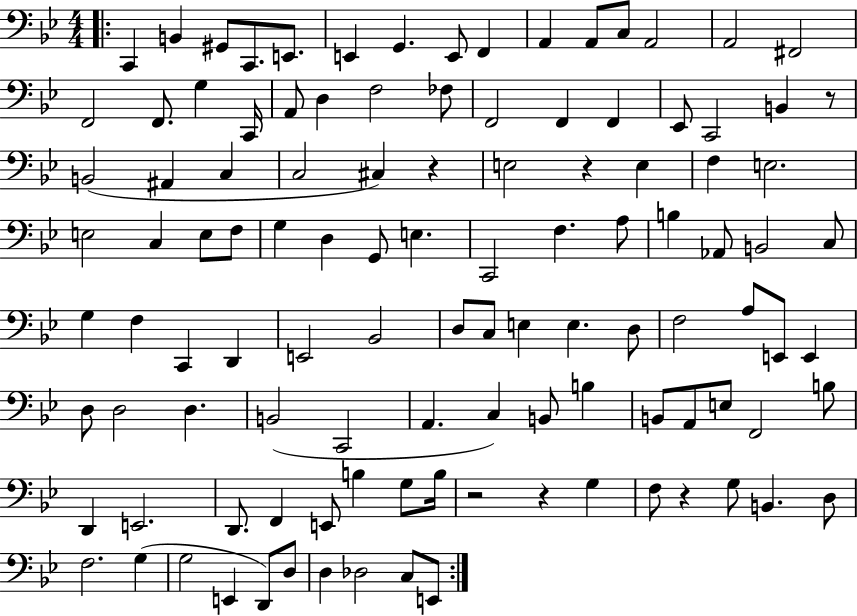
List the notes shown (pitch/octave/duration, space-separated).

C2/q B2/q G#2/e C2/e. E2/e. E2/q G2/q. E2/e F2/q A2/q A2/e C3/e A2/h A2/h F#2/h F2/h F2/e. G3/q C2/s A2/e D3/q F3/h Fb3/e F2/h F2/q F2/q Eb2/e C2/h B2/q R/e B2/h A#2/q C3/q C3/h C#3/q R/q E3/h R/q E3/q F3/q E3/h. E3/h C3/q E3/e F3/e G3/q D3/q G2/e E3/q. C2/h F3/q. A3/e B3/q Ab2/e B2/h C3/e G3/q F3/q C2/q D2/q E2/h Bb2/h D3/e C3/e E3/q E3/q. D3/e F3/h A3/e E2/e E2/q D3/e D3/h D3/q. B2/h C2/h A2/q. C3/q B2/e B3/q B2/e A2/e E3/e F2/h B3/e D2/q E2/h. D2/e. F2/q E2/e B3/q G3/e B3/s R/h R/q G3/q F3/e R/q G3/e B2/q. D3/e F3/h. G3/q G3/h E2/q D2/e D3/e D3/q Db3/h C3/e E2/e